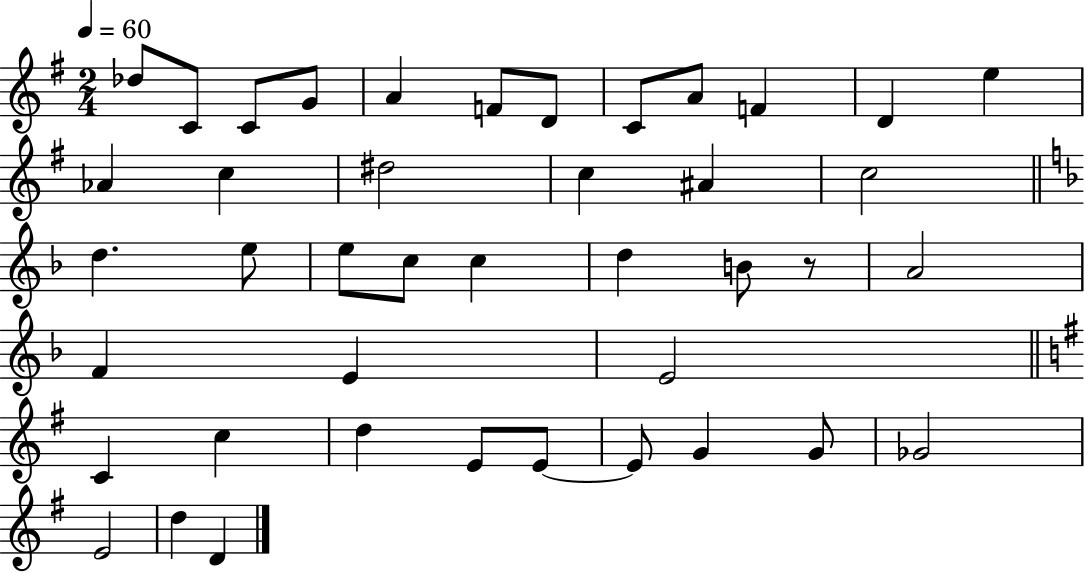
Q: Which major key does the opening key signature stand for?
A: G major